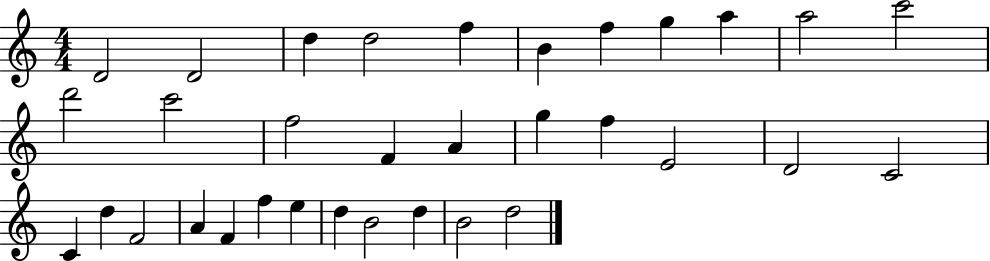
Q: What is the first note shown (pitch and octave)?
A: D4